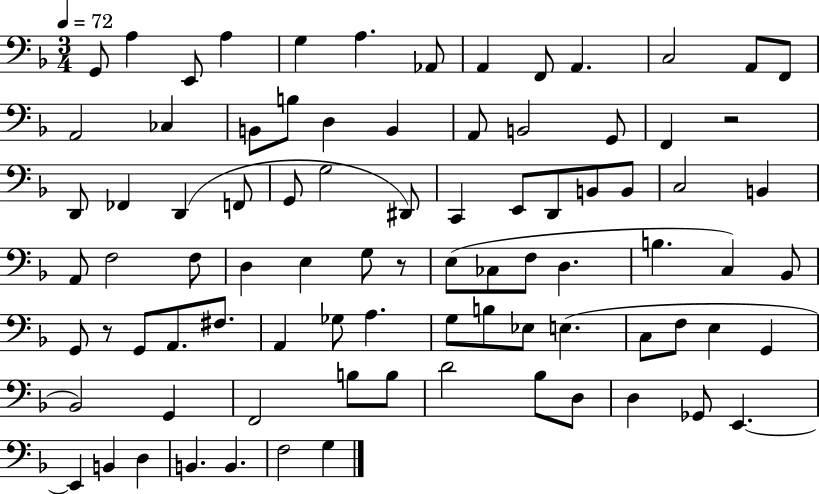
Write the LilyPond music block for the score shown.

{
  \clef bass
  \numericTimeSignature
  \time 3/4
  \key f \major
  \tempo 4 = 72
  g,8 a4 e,8 a4 | g4 a4. aes,8 | a,4 f,8 a,4. | c2 a,8 f,8 | \break a,2 ces4 | b,8 b8 d4 b,4 | a,8 b,2 g,8 | f,4 r2 | \break d,8 fes,4 d,4( f,8 | g,8 g2 dis,8) | c,4 e,8 d,8 b,8 b,8 | c2 b,4 | \break a,8 f2 f8 | d4 e4 g8 r8 | e8( ces8 f8 d4. | b4. c4) bes,8 | \break g,8 r8 g,8 a,8. fis8. | a,4 ges8 a4. | g8 b8 ees8 e4.( | c8 f8 e4 g,4 | \break bes,2) g,4 | f,2 b8 b8 | d'2 bes8 d8 | d4 ges,8 e,4.~ | \break e,4 b,4 d4 | b,4. b,4. | f2 g4 | \bar "|."
}